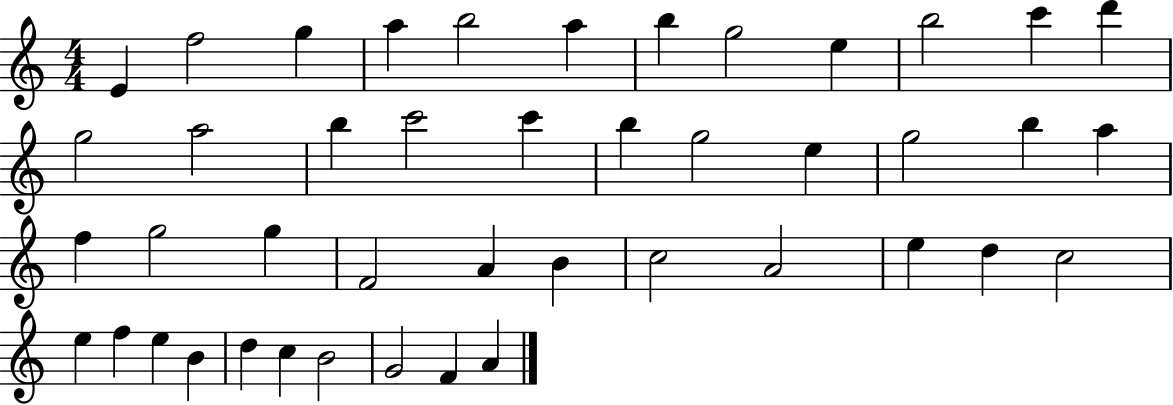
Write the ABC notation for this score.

X:1
T:
M:4/4
L:1/8
K:C
E2 f4 g2 | a2 b4 a2 | b2 g4 e2 | b4 c'2 d'2 |
g4 a4 | b2 c'4 c'2 | b2 g4 e2 | g4 b2 a2 |
f2 g4 g2 | F4 A2 B2 | c4 A4 | e2 d2 c4 |
e2 f2 e2 B2 | d2 c2 B4 | G4 F2 A2 |]